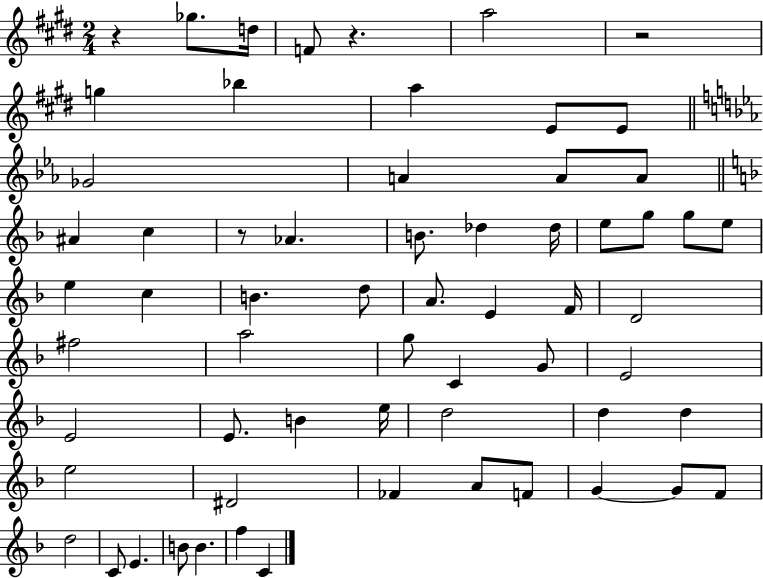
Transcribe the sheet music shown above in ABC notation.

X:1
T:
M:2/4
L:1/8
K:E
z2 _g3/2 =d/2 | =F z3 | a4 | z4 |
=g2 _b2 | a2 E E ||
K:Cm
_G4 | =A2 =A =A ||
K:Dm
^A2 c2 | z _A3 | =B3/2 _d2 _d/2 | e g g e |
e2 c2 | =B3 d | A3/2 E2 F/2 | D4 |
^f4 | a4 | g C2 G | E4 |
E4 | E3/2 =B2 e/2 | d4 | d2 d2 |
e4 | ^D4 | _F2 A =F | G2- G F |
d4 | C E3 | =B =B3 | f2 C2 |]